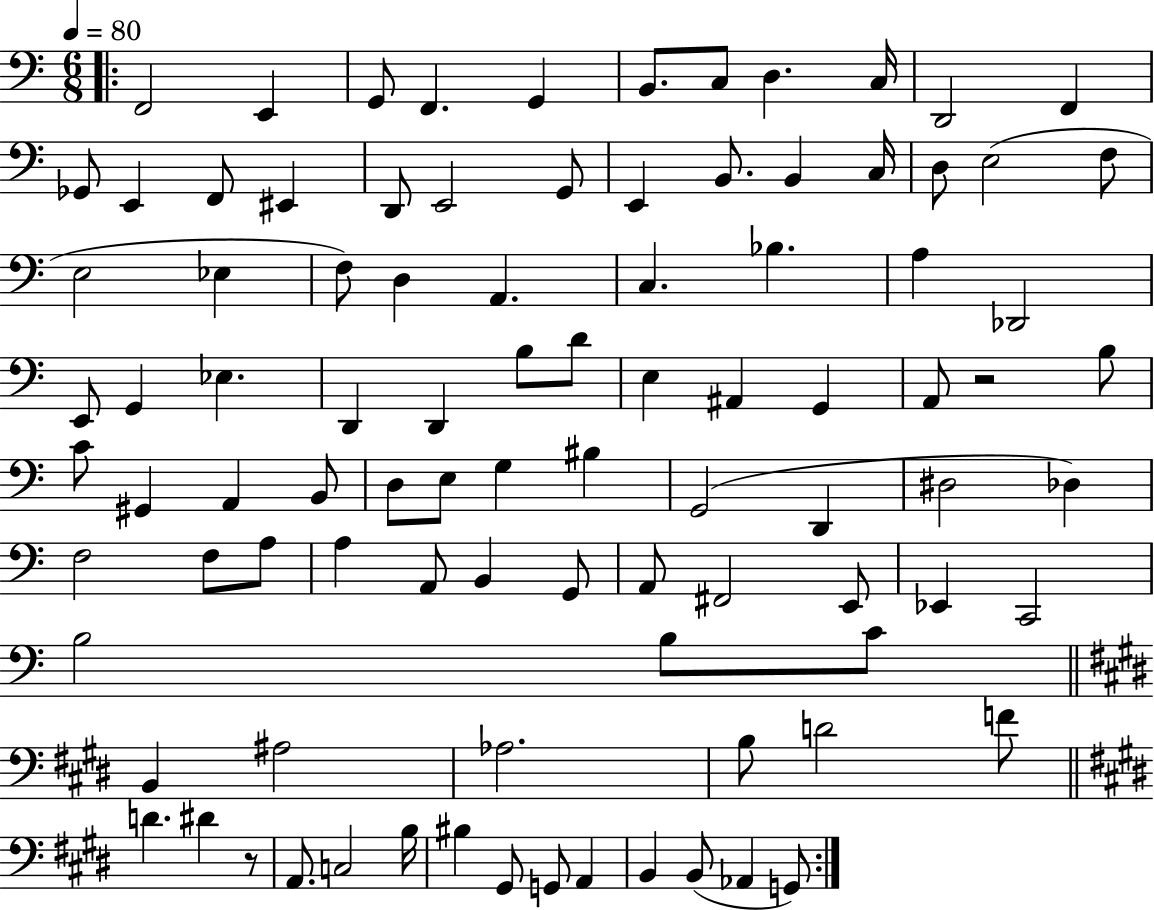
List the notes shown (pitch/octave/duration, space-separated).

F2/h E2/q G2/e F2/q. G2/q B2/e. C3/e D3/q. C3/s D2/h F2/q Gb2/e E2/q F2/e E#2/q D2/e E2/h G2/e E2/q B2/e. B2/q C3/s D3/e E3/h F3/e E3/h Eb3/q F3/e D3/q A2/q. C3/q. Bb3/q. A3/q Db2/h E2/e G2/q Eb3/q. D2/q D2/q B3/e D4/e E3/q A#2/q G2/q A2/e R/h B3/e C4/e G#2/q A2/q B2/e D3/e E3/e G3/q B#3/q G2/h D2/q D#3/h Db3/q F3/h F3/e A3/e A3/q A2/e B2/q G2/e A2/e F#2/h E2/e Eb2/q C2/h B3/h B3/e C4/e B2/q A#3/h Ab3/h. B3/e D4/h F4/e D4/q. D#4/q R/e A2/e. C3/h B3/s B#3/q G#2/e G2/e A2/q B2/q B2/e Ab2/q G2/e